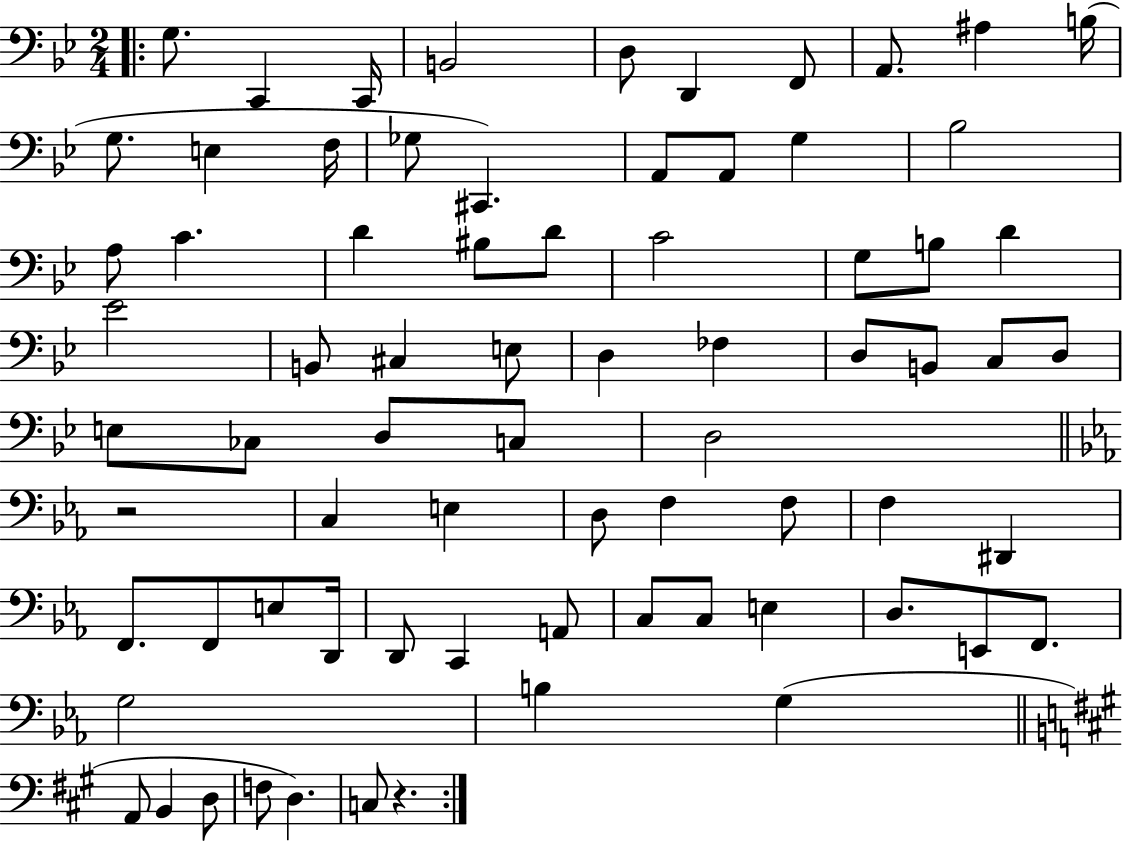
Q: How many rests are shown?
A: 2